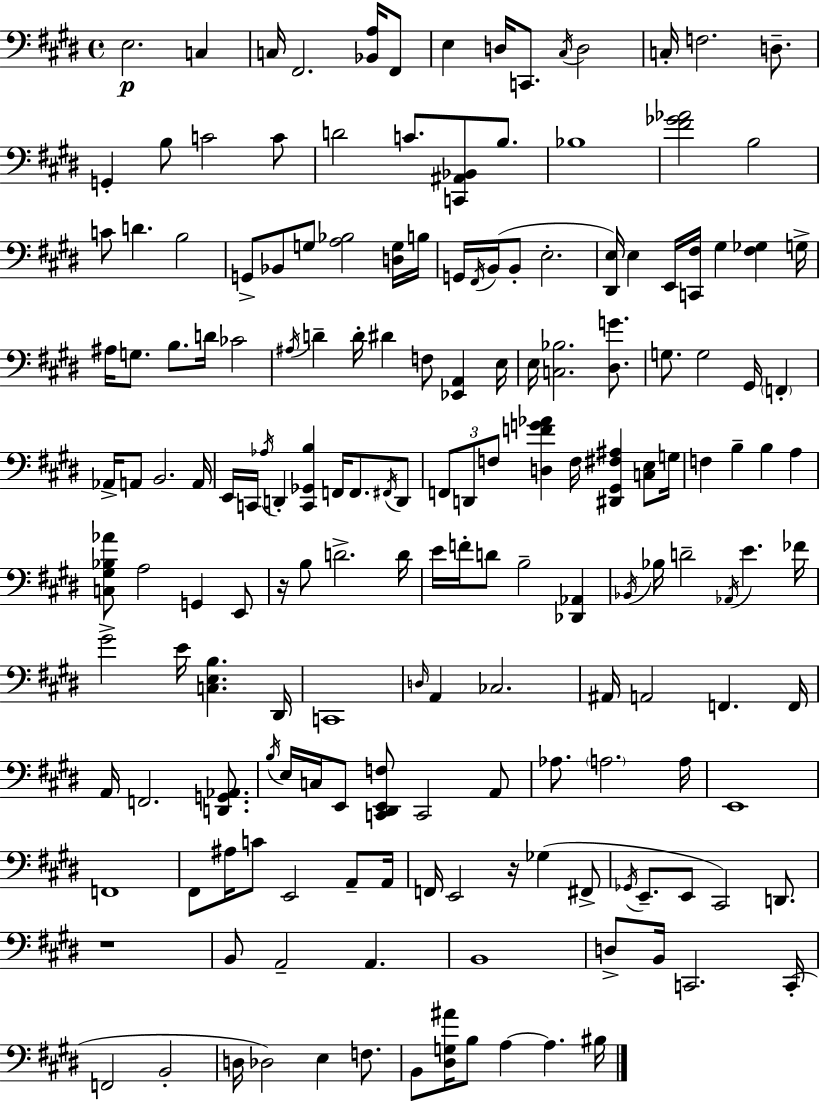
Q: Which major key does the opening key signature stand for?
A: E major